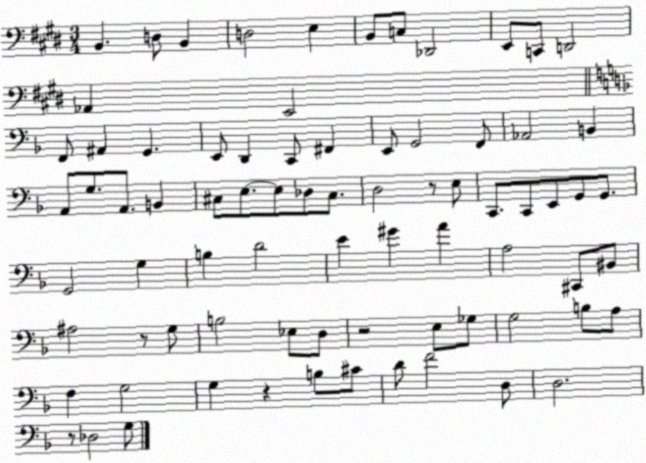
X:1
T:
M:3/4
L:1/8
K:E clef=bass
B,,3 =D, B,,2 | =D,4 E,2 | B,, =C, _D,,4 | E,, =C,, =D,,4 |
_A,,2 E,,4 ||
K:F clef=bass
F,, ^A,,2 G,,3 | E,, D,,2 C,, ^F,,2 | E,, G,,4 F,, | _A,,4 =B,,2 |
A,, G,3/2 A,,3/2 =B,,2 | ^C, E,3/2- E, _D, ^C,3/2 | D,4 z E, | C,,3/2 C,, E,, G,, G,,3/2 |
G,,4 G,2 | =B,2 D4 | E2 ^G2 A2 | A,4 ^C,, ^B,, |
^A,4 z G, | =B,4 _E, D, | z4 E, _G, | G,4 =B, A, |
F,2 G,4 | G,2 z2 =B, ^C | D F4 D, | D,6 |
z _D,4 G, |]